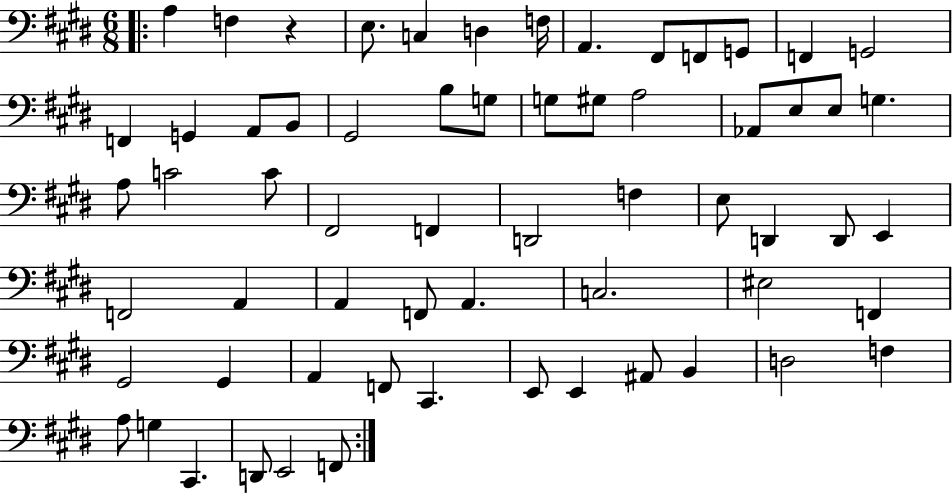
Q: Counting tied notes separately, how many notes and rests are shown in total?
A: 63